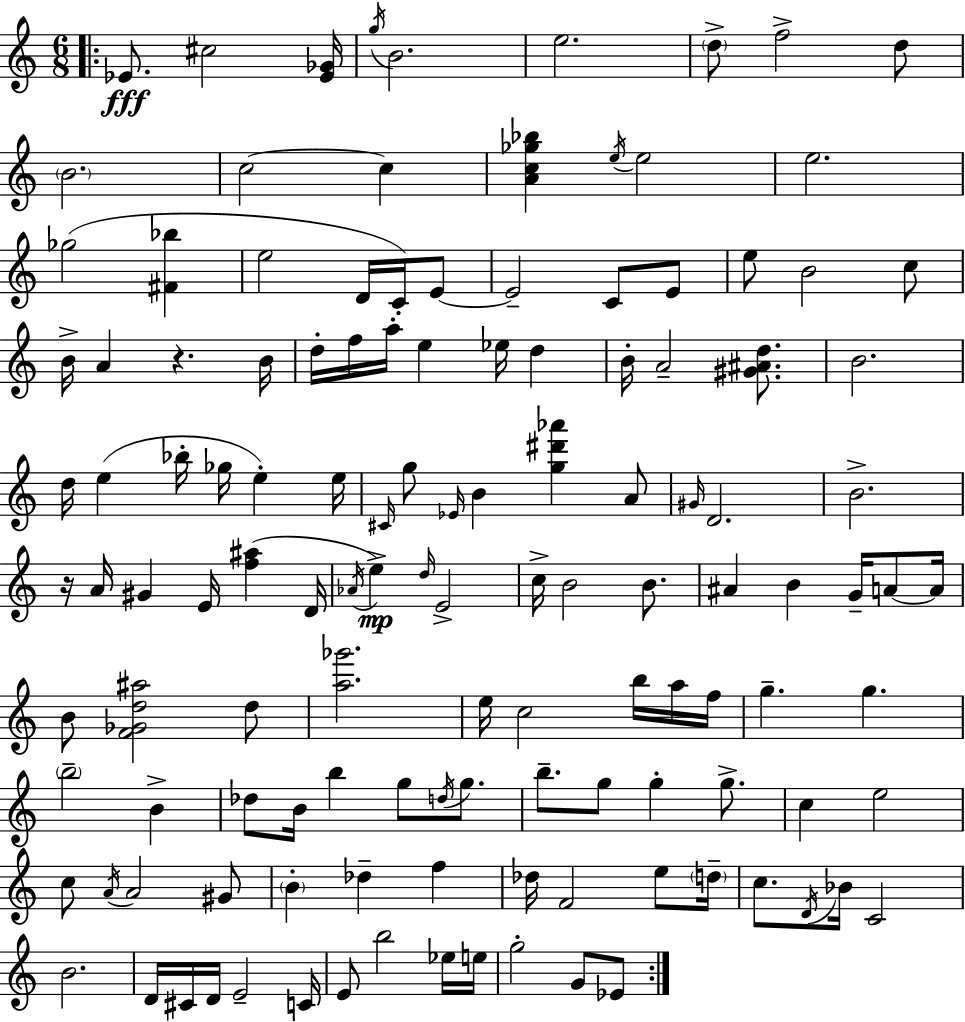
X:1
T:
M:6/8
L:1/8
K:Am
|: !fff!_E3/2 ^c4 [_E_G]/2 | {/g/2} B6 | e6 | !accent!d !accent!f4 d |
B6 | c4- c2 | [Ac_g_b]2 {/e/2} e4 | e6 |
(_g4 [^F_b]2 | e4 D/2 .C/2) E- | !tenuto!E4 C E | e B4 c |
!accent!B/2 A2 z3 B/2 | .d/2 f/2 .a/2 e2 _e/2 d2 | .B/2 !tenuto!A4 [^G^Ad]3/2 | B6 |
d/2 (e2 ._b/2 _g/2 .e2) e/2 | {^C/2} g {_E/2} B2 [g^d'_a']2 =A | {^G/2} D6 | !accent!B6 |
z/2 A/2 ^G2 E/2 ([f^a]2 D/2 | {/_A/2} !mp!!accent!e2) {d/2} !accent!E4 | !accent!c/2 B4 B3/2 | ^A2 B2 !tenuto!G/2 =A- =A/2 |
B [F_Gd^a]4 d | [a_g']6 | e/2 c4 b/2 a/2 f/2 | !tenuto!g3 g3 |
!tenuto!b4 !accent!B2 | _d B/2 b2 g {/=d/2} g3/2 | !tenuto!b3/2 g .g2 !accent!g3/2 | c2 e4 |
c {/A/2} A4 ^G | .B2 !tenuto!_d2 f2 | _d/2 F4 e !tenuto!=d/2 | c3/2 {/D/2} _B/2 C4 |
B6 | D/2 ^C/2 D/2 !tenuto!E4 =C/2 | E b4 _e/2 =e/2 | .g4 G _E :|